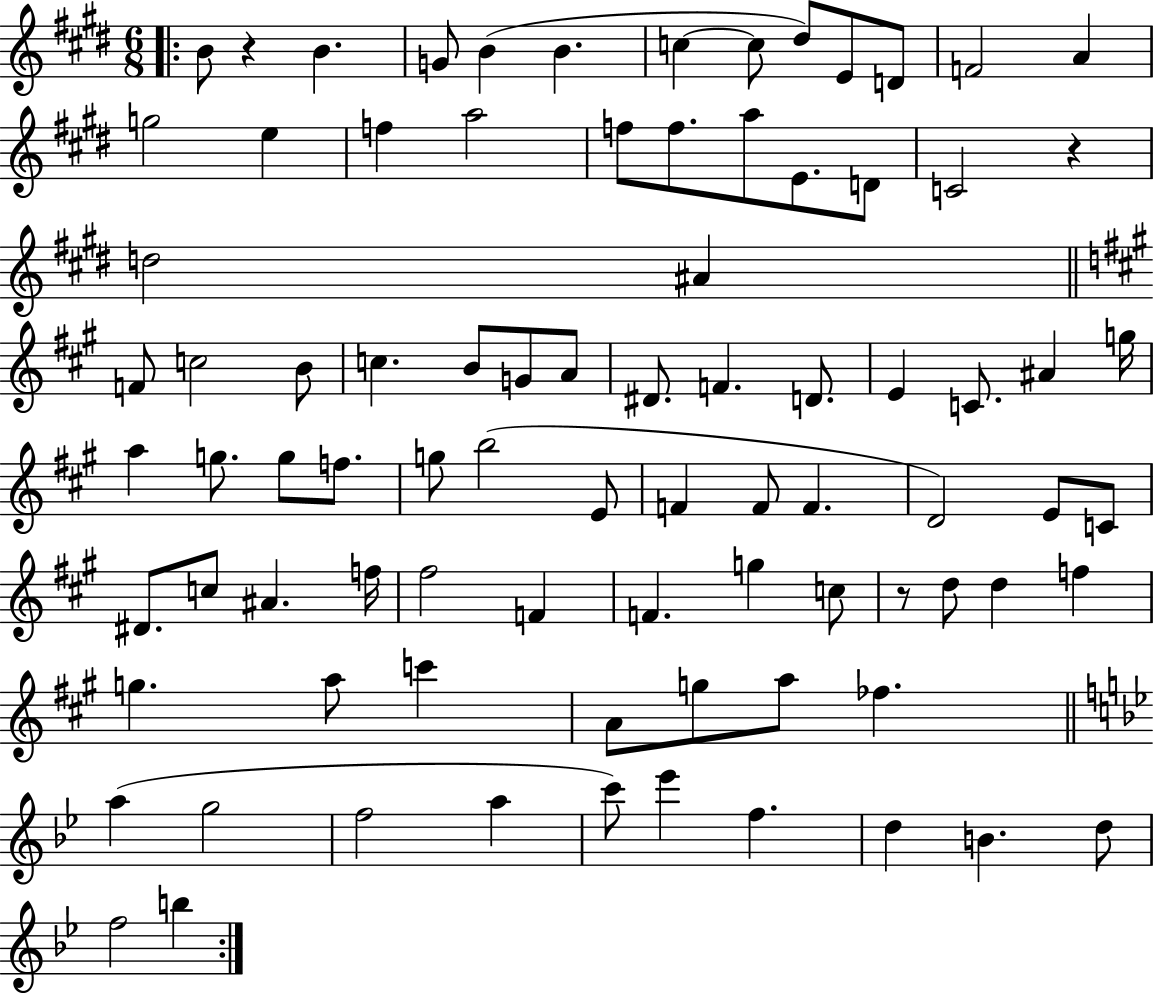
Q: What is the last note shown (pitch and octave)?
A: B5